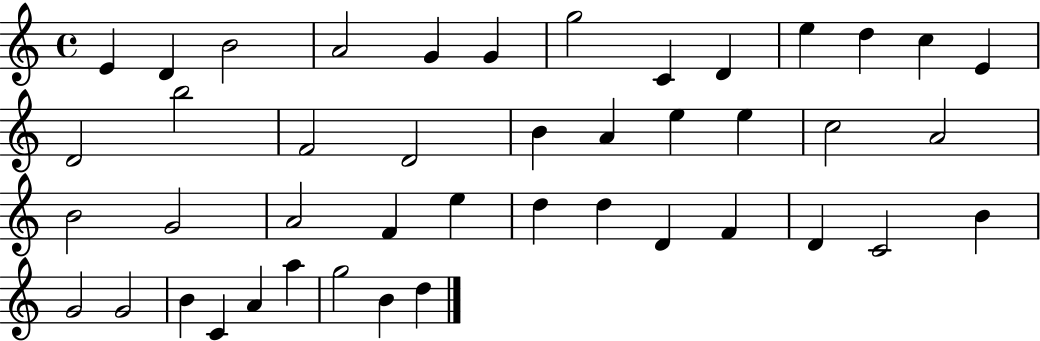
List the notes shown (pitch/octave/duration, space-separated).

E4/q D4/q B4/h A4/h G4/q G4/q G5/h C4/q D4/q E5/q D5/q C5/q E4/q D4/h B5/h F4/h D4/h B4/q A4/q E5/q E5/q C5/h A4/h B4/h G4/h A4/h F4/q E5/q D5/q D5/q D4/q F4/q D4/q C4/h B4/q G4/h G4/h B4/q C4/q A4/q A5/q G5/h B4/q D5/q